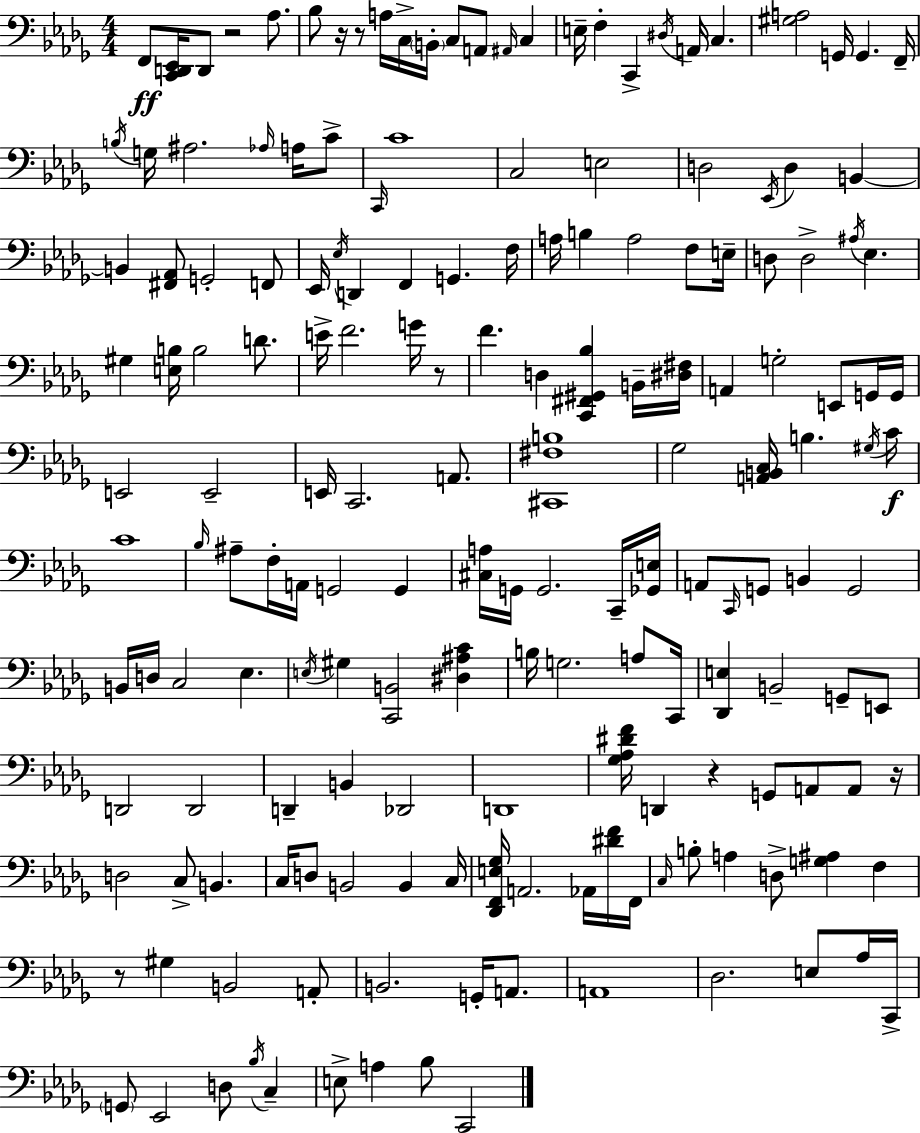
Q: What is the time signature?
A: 4/4